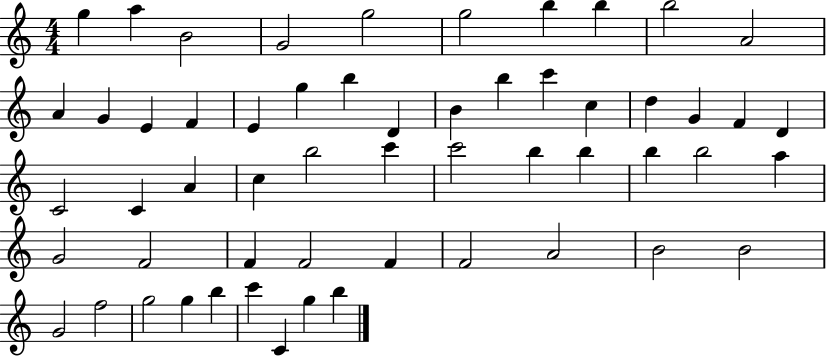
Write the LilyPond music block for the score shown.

{
  \clef treble
  \numericTimeSignature
  \time 4/4
  \key c \major
  g''4 a''4 b'2 | g'2 g''2 | g''2 b''4 b''4 | b''2 a'2 | \break a'4 g'4 e'4 f'4 | e'4 g''4 b''4 d'4 | b'4 b''4 c'''4 c''4 | d''4 g'4 f'4 d'4 | \break c'2 c'4 a'4 | c''4 b''2 c'''4 | c'''2 b''4 b''4 | b''4 b''2 a''4 | \break g'2 f'2 | f'4 f'2 f'4 | f'2 a'2 | b'2 b'2 | \break g'2 f''2 | g''2 g''4 b''4 | c'''4 c'4 g''4 b''4 | \bar "|."
}